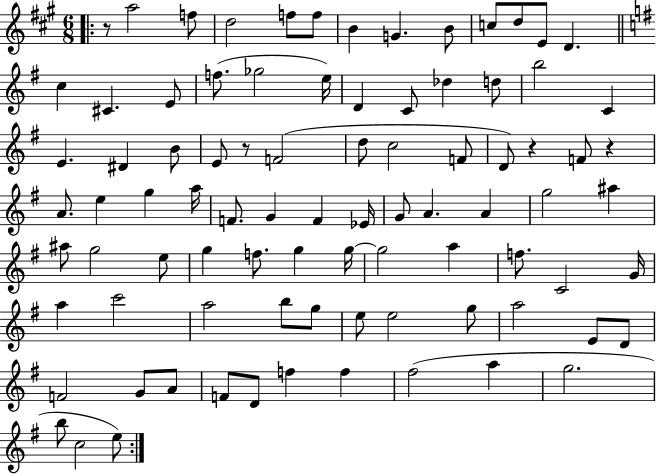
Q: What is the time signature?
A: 6/8